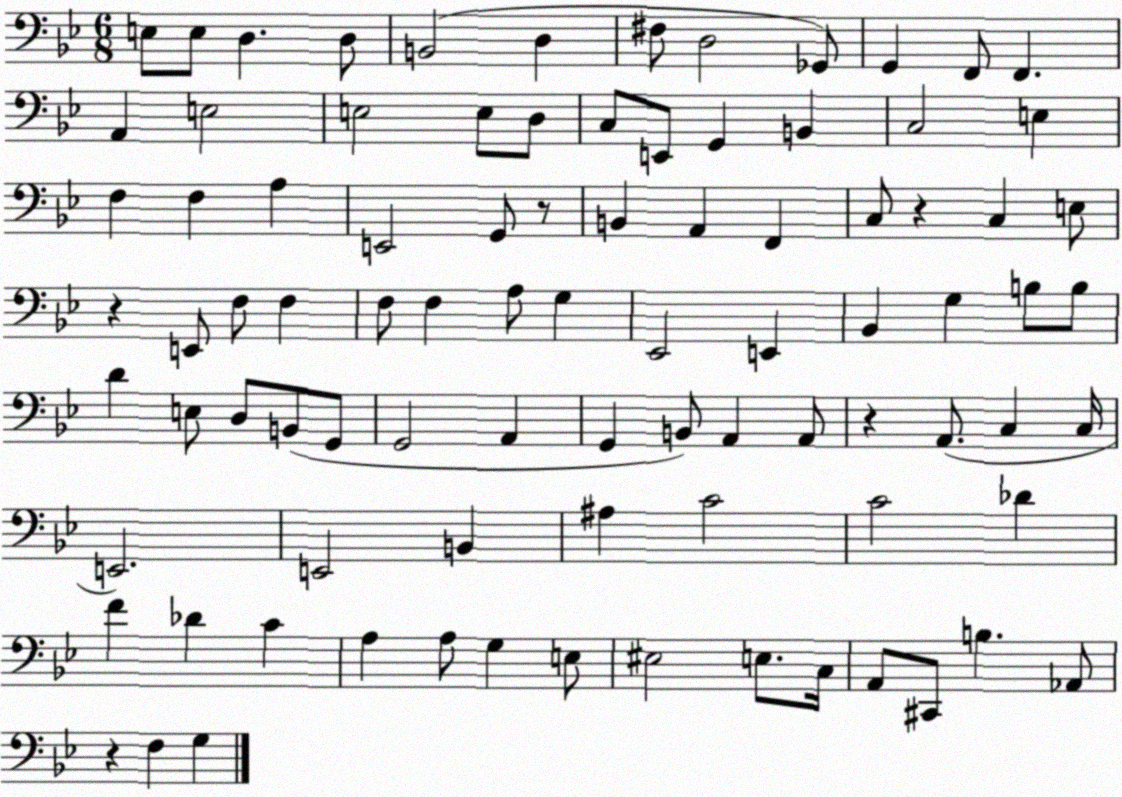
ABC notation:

X:1
T:
M:6/8
L:1/8
K:Bb clef=bass
=E, =E, D,3 D, | (=B,,4 D,2 | ^F, D,4 _G,,) | G,,2 F,, F,,3 |
A,,2 =E,4 | =E,4 =E, D, | C, =E,, G,,2 =B,,2 | C,4 =E,2 |
F,2 F,2 A,2 | =E,,4 G,, z | =B,,2 A,,2 F,,2 | C, z2 C,2 =E, |
z2 =E,, F, F,2 | F, F,2 A, G,2 | E,,4 =E,,2 | B,,2 G,2 =B, =B, |
D2 =E, D, (=B,, G,, | G,,4 A,,2 | G,,2 =B,,) A,,2 A,, | z2 (A,,3/2 C,2 C,/2 |
=E,,6) | =E,,4 =B,,2 | ^A,2 C4 | C4 _D2 |
F2 _D2 C2 | A,2 A, G,2 =E, | ^E,4 =E,3/2 C,/2 | A,, ^C,, =B,3 _A,, |
z2 F,2 G,2 |]